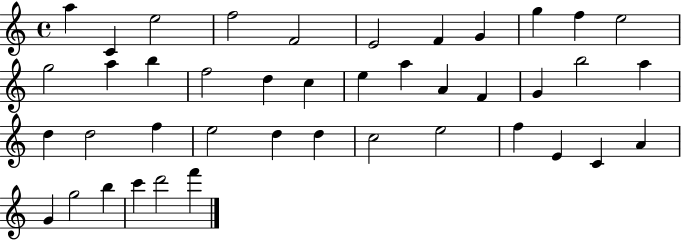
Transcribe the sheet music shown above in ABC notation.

X:1
T:
M:C
L:1/8
K:C
a2 C2 e4 | f4 F4 | E4 F2 G2 | g2 f2 e4 |
g4 a2 b2 | f4 d2 c2 | e2 a2 A2 F2 | G2 b4 a2 |
d2 d4 f2 | e4 d2 d2 | c4 e4 | f2 E2 C2 A2 |
G2 g4 b2 | c'2 d'4 f'2 |]